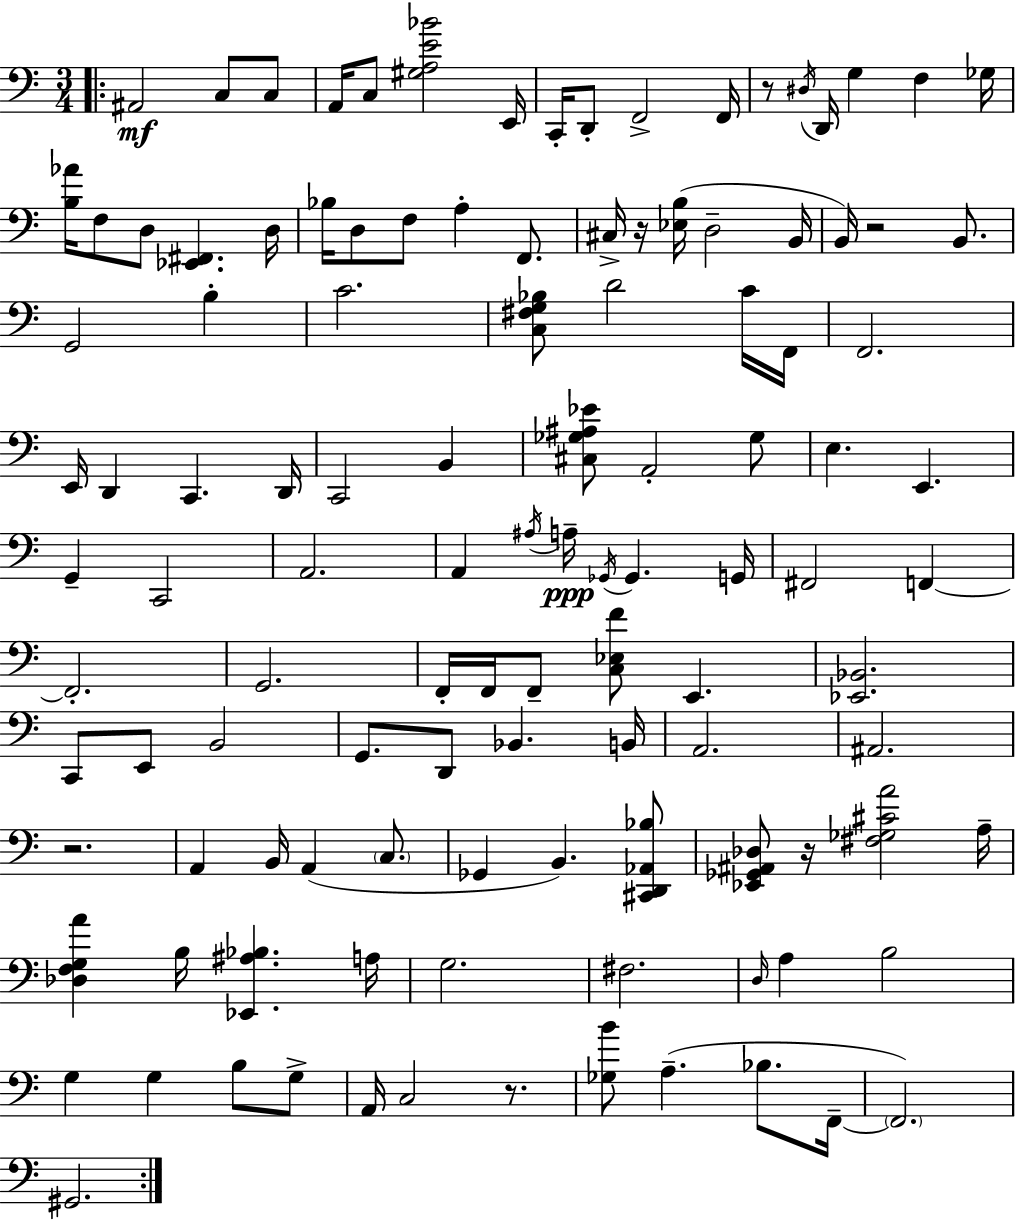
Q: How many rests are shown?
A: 6